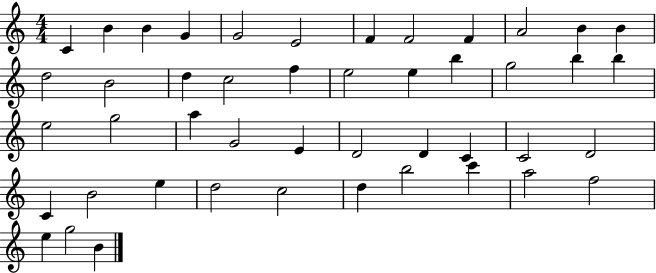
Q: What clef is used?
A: treble